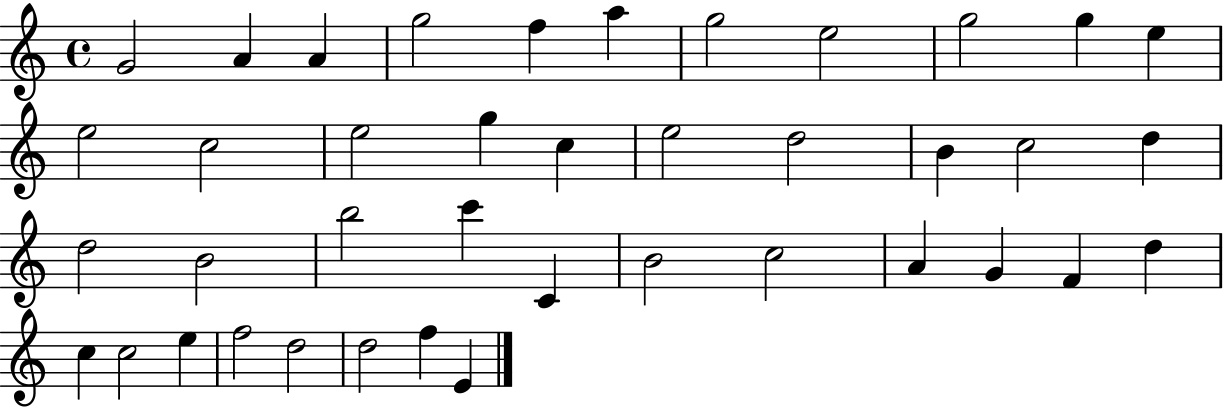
{
  \clef treble
  \time 4/4
  \defaultTimeSignature
  \key c \major
  g'2 a'4 a'4 | g''2 f''4 a''4 | g''2 e''2 | g''2 g''4 e''4 | \break e''2 c''2 | e''2 g''4 c''4 | e''2 d''2 | b'4 c''2 d''4 | \break d''2 b'2 | b''2 c'''4 c'4 | b'2 c''2 | a'4 g'4 f'4 d''4 | \break c''4 c''2 e''4 | f''2 d''2 | d''2 f''4 e'4 | \bar "|."
}